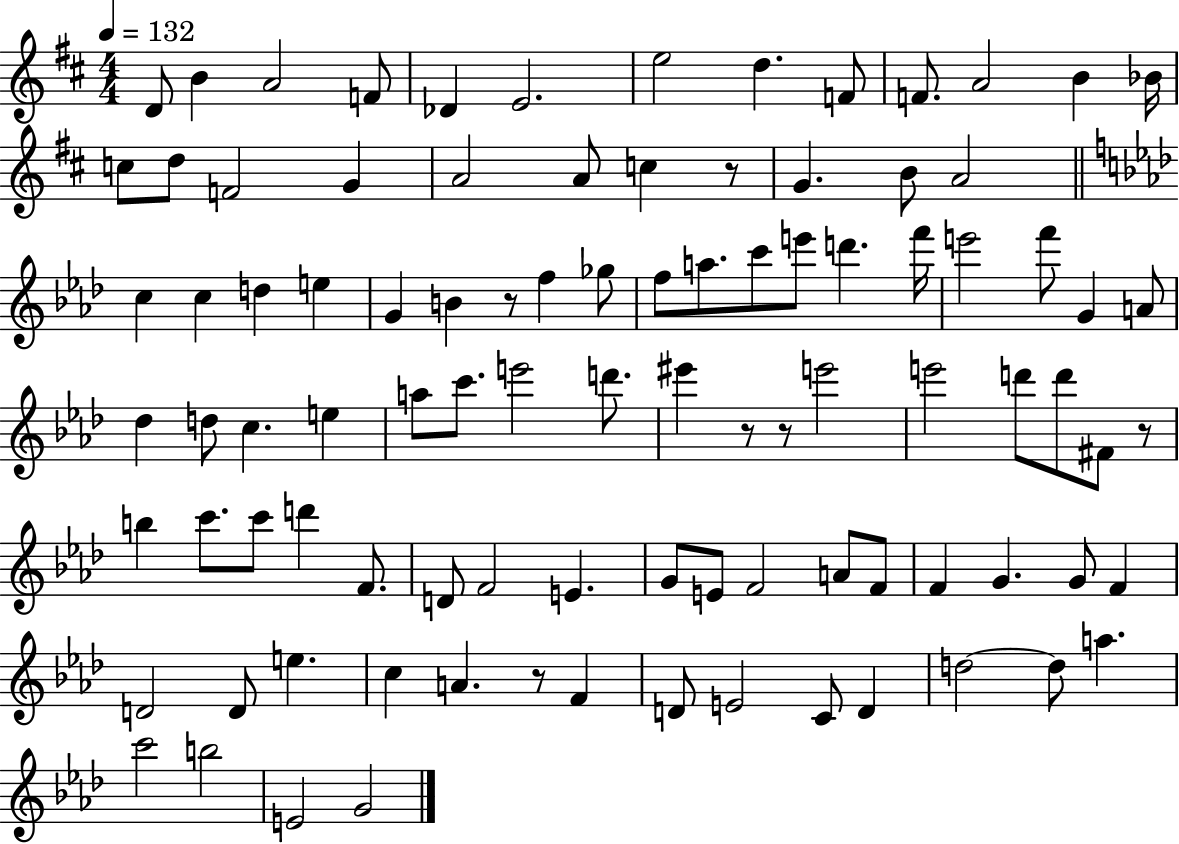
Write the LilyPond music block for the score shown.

{
  \clef treble
  \numericTimeSignature
  \time 4/4
  \key d \major
  \tempo 4 = 132
  d'8 b'4 a'2 f'8 | des'4 e'2. | e''2 d''4. f'8 | f'8. a'2 b'4 bes'16 | \break c''8 d''8 f'2 g'4 | a'2 a'8 c''4 r8 | g'4. b'8 a'2 | \bar "||" \break \key aes \major c''4 c''4 d''4 e''4 | g'4 b'4 r8 f''4 ges''8 | f''8 a''8. c'''8 e'''8 d'''4. f'''16 | e'''2 f'''8 g'4 a'8 | \break des''4 d''8 c''4. e''4 | a''8 c'''8. e'''2 d'''8. | eis'''4 r8 r8 e'''2 | e'''2 d'''8 d'''8 fis'8 r8 | \break b''4 c'''8. c'''8 d'''4 f'8. | d'8 f'2 e'4. | g'8 e'8 f'2 a'8 f'8 | f'4 g'4. g'8 f'4 | \break d'2 d'8 e''4. | c''4 a'4. r8 f'4 | d'8 e'2 c'8 d'4 | d''2~ d''8 a''4. | \break c'''2 b''2 | e'2 g'2 | \bar "|."
}